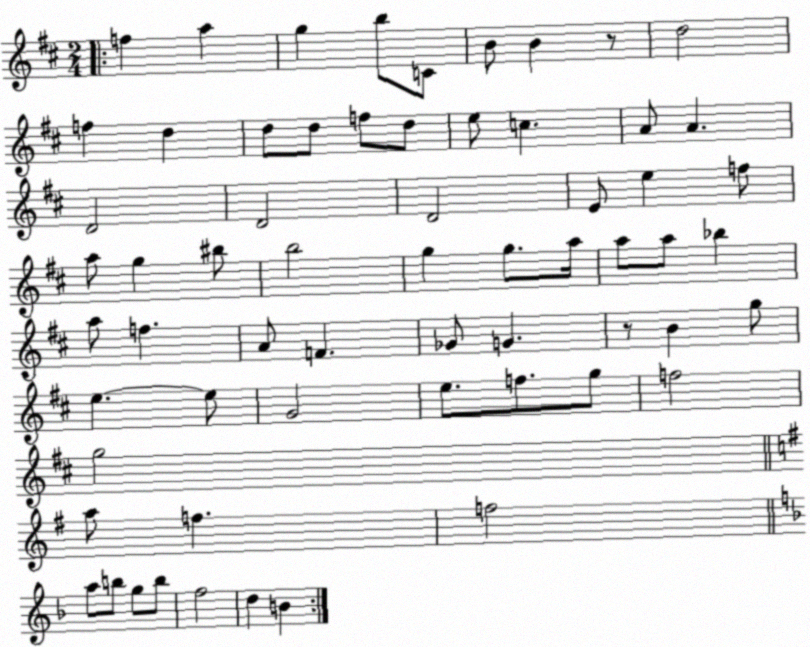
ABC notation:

X:1
T:
M:2/4
L:1/8
K:D
|: =f2 a2 | g2 b =C | B B2 z | d4 |
=f2 d2 | d d =f d | e =c3 | A A3 |
D4 | D4 | D4 | E e2 =f |
a g2 ^b | b4 | g2 g3/2 a/2 | a a _b2 |
a =f3 | A =F3 | _G =G3 | z B2 g |
e3- e | G4 | e3/2 =f3/2 g | =f4 |
g4 ||
K:G
a =f3 | =f4 ||
K:F
a =b g =b | f4 | d2 =B2 :|